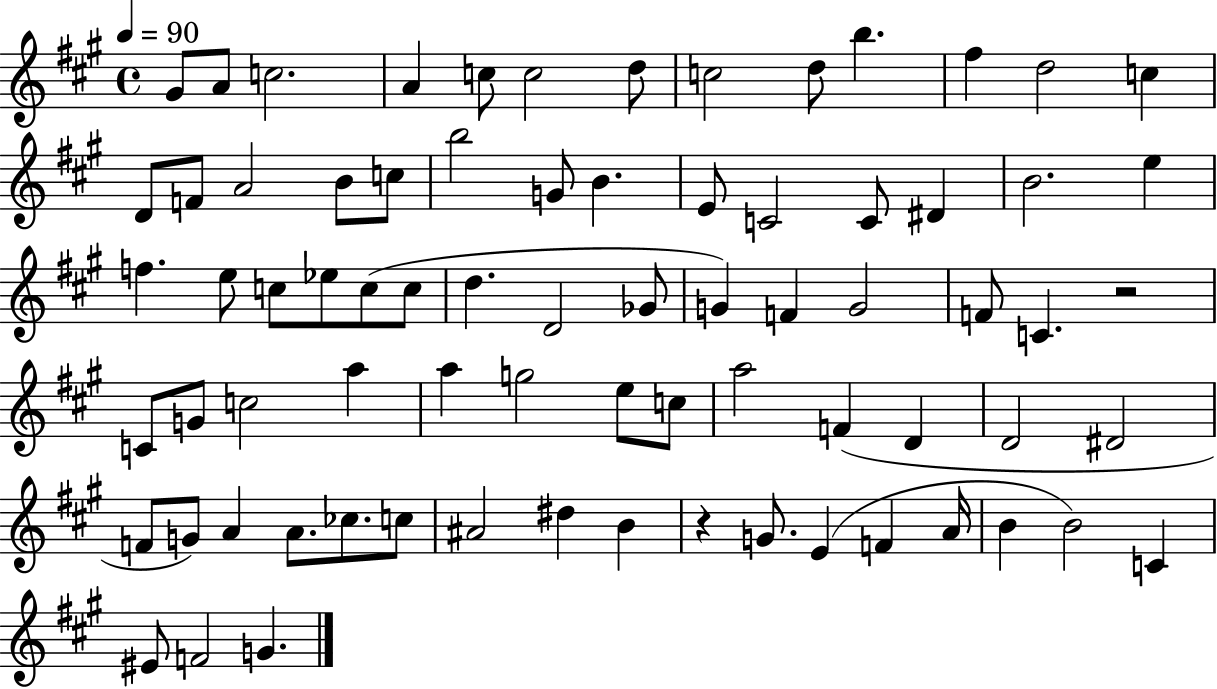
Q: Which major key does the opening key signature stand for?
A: A major